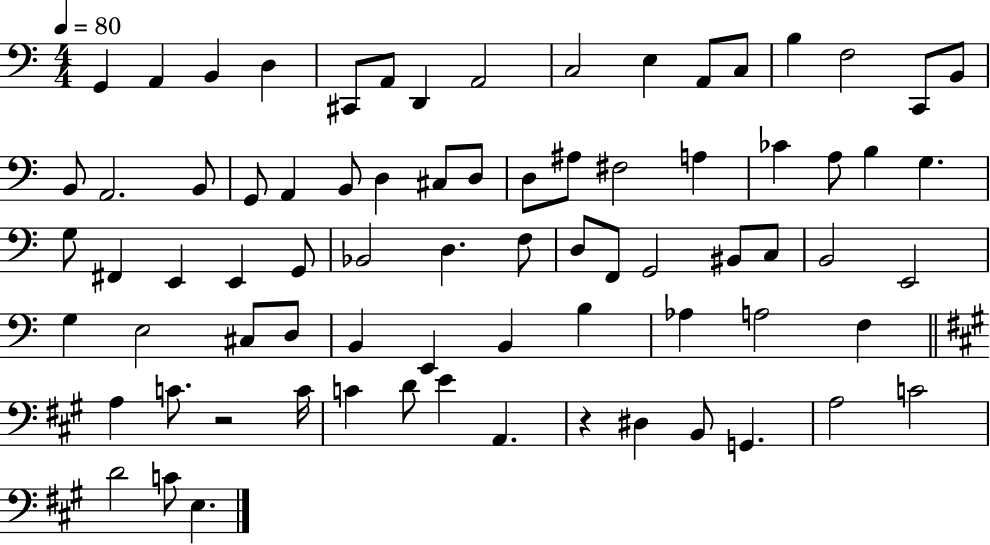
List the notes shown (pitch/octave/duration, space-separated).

G2/q A2/q B2/q D3/q C#2/e A2/e D2/q A2/h C3/h E3/q A2/e C3/e B3/q F3/h C2/e B2/e B2/e A2/h. B2/e G2/e A2/q B2/e D3/q C#3/e D3/e D3/e A#3/e F#3/h A3/q Cb4/q A3/e B3/q G3/q. G3/e F#2/q E2/q E2/q G2/e Bb2/h D3/q. F3/e D3/e F2/e G2/h B#2/e C3/e B2/h E2/h G3/q E3/h C#3/e D3/e B2/q E2/q B2/q B3/q Ab3/q A3/h F3/q A3/q C4/e. R/h C4/s C4/q D4/e E4/q A2/q. R/q D#3/q B2/e G2/q. A3/h C4/h D4/h C4/e E3/q.